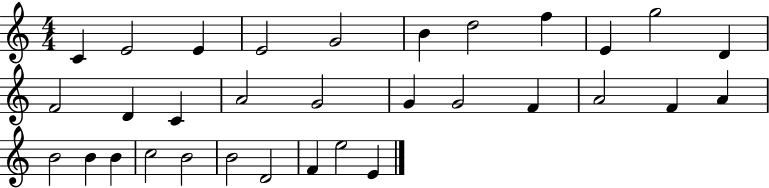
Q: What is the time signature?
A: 4/4